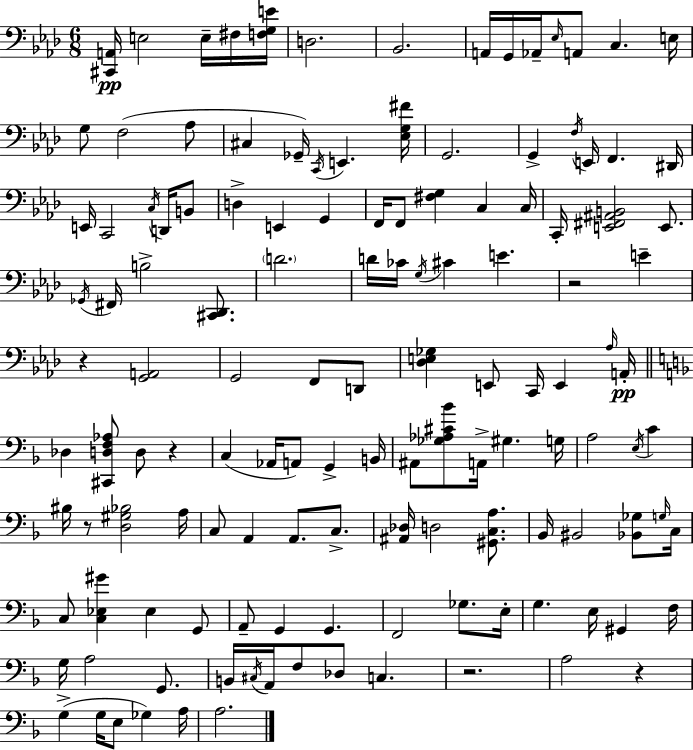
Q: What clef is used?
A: bass